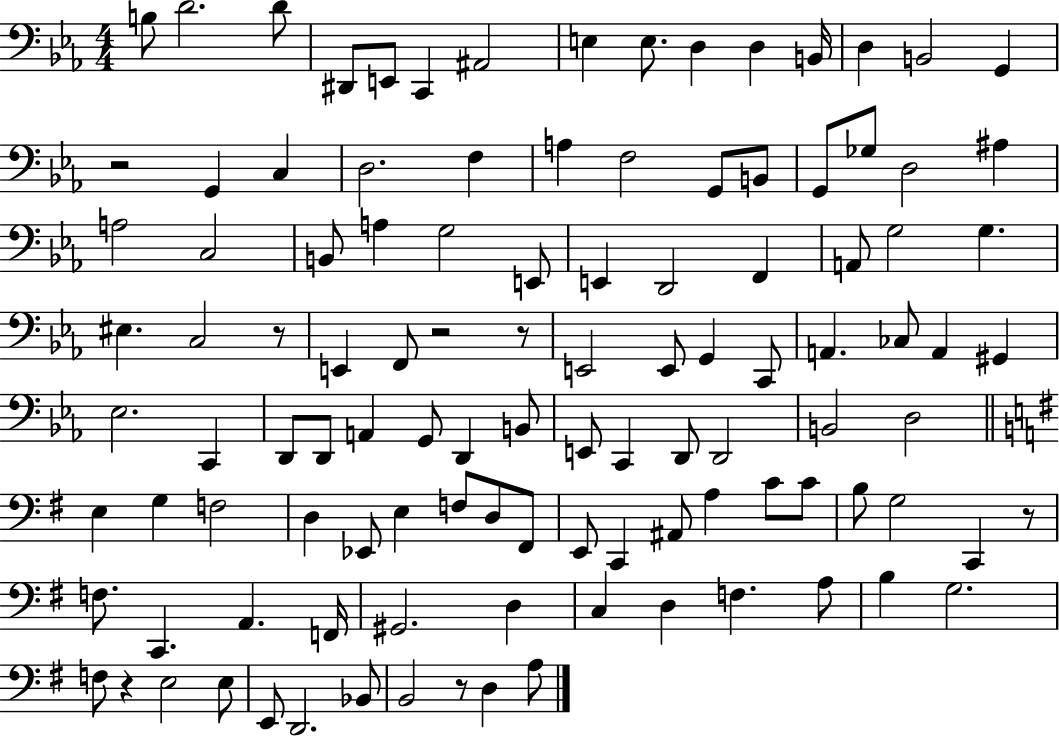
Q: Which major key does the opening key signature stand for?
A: Eb major